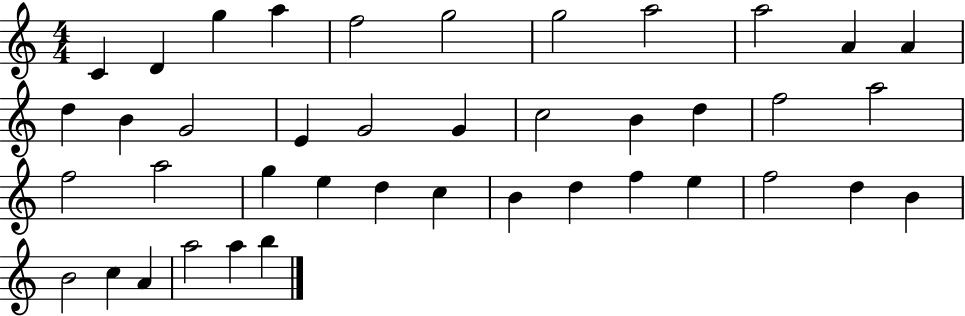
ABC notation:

X:1
T:
M:4/4
L:1/8
K:C
C2 D2 g2 a2 | f4 g4 | g4 a4 | a4 A2 A2 |
d2 B2 G4 | E2 G4 G2 | c4 B2 d2 | f4 a4 |
f4 a4 | g2 e2 d2 c2 | B2 d2 f2 e2 | f4 d2 B2 |
B4 c2 A2 | a4 a2 b2 |]